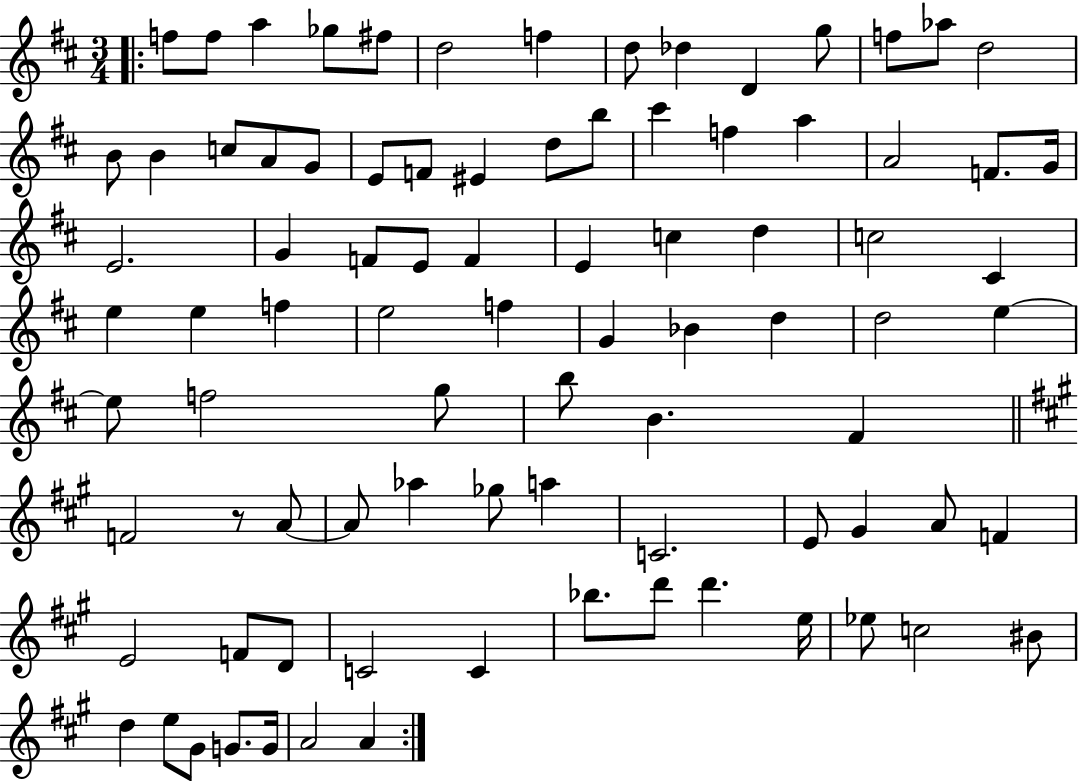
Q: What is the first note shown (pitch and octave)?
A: F5